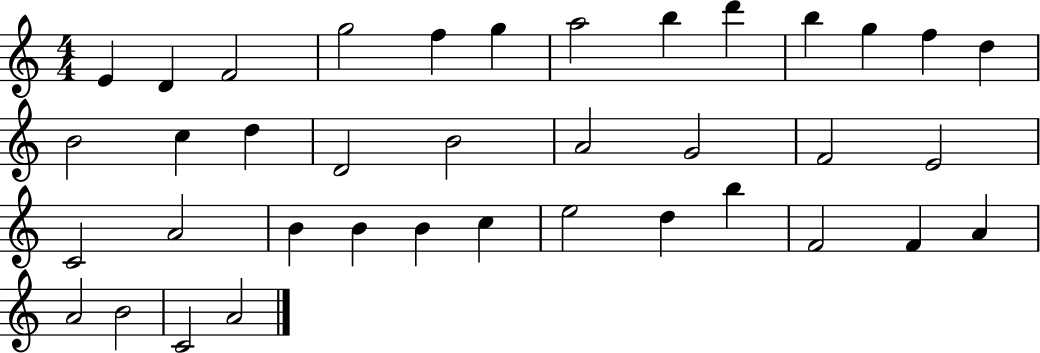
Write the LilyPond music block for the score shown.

{
  \clef treble
  \numericTimeSignature
  \time 4/4
  \key c \major
  e'4 d'4 f'2 | g''2 f''4 g''4 | a''2 b''4 d'''4 | b''4 g''4 f''4 d''4 | \break b'2 c''4 d''4 | d'2 b'2 | a'2 g'2 | f'2 e'2 | \break c'2 a'2 | b'4 b'4 b'4 c''4 | e''2 d''4 b''4 | f'2 f'4 a'4 | \break a'2 b'2 | c'2 a'2 | \bar "|."
}